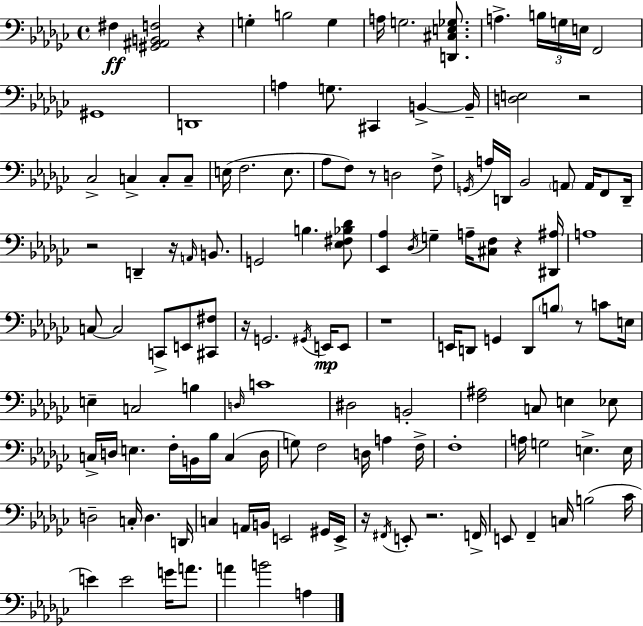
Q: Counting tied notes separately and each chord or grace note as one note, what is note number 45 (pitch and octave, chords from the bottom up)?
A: B3